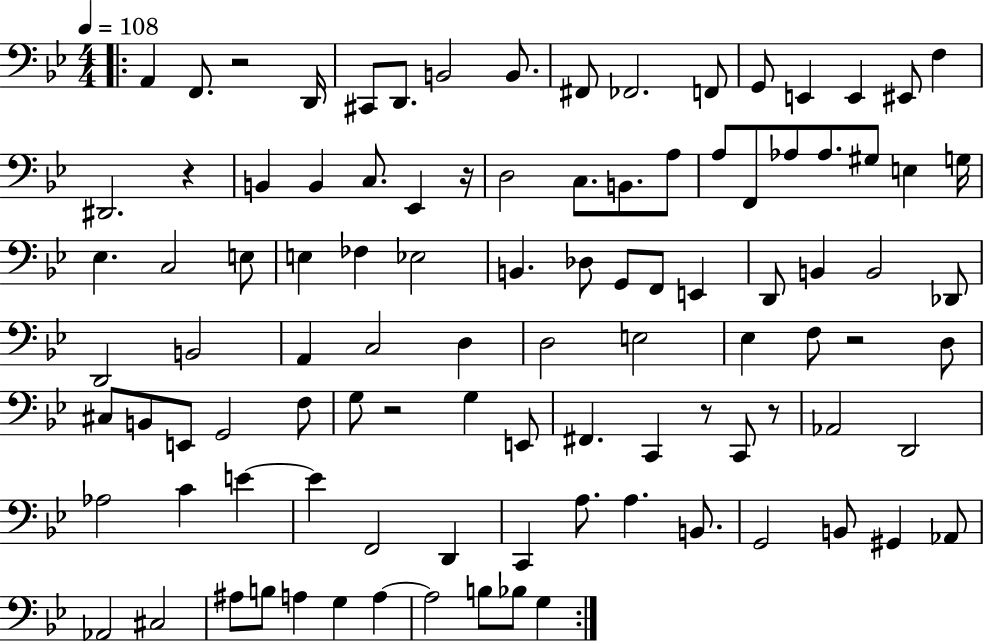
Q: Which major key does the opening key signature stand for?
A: Bb major